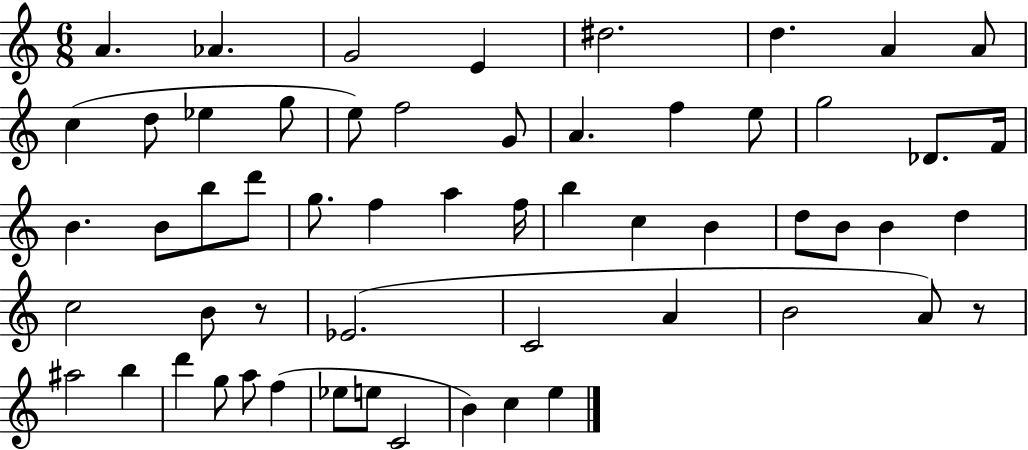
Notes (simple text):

A4/q. Ab4/q. G4/h E4/q D#5/h. D5/q. A4/q A4/e C5/q D5/e Eb5/q G5/e E5/e F5/h G4/e A4/q. F5/q E5/e G5/h Db4/e. F4/s B4/q. B4/e B5/e D6/e G5/e. F5/q A5/q F5/s B5/q C5/q B4/q D5/e B4/e B4/q D5/q C5/h B4/e R/e Eb4/h. C4/h A4/q B4/h A4/e R/e A#5/h B5/q D6/q G5/e A5/e F5/q Eb5/e E5/e C4/h B4/q C5/q E5/q